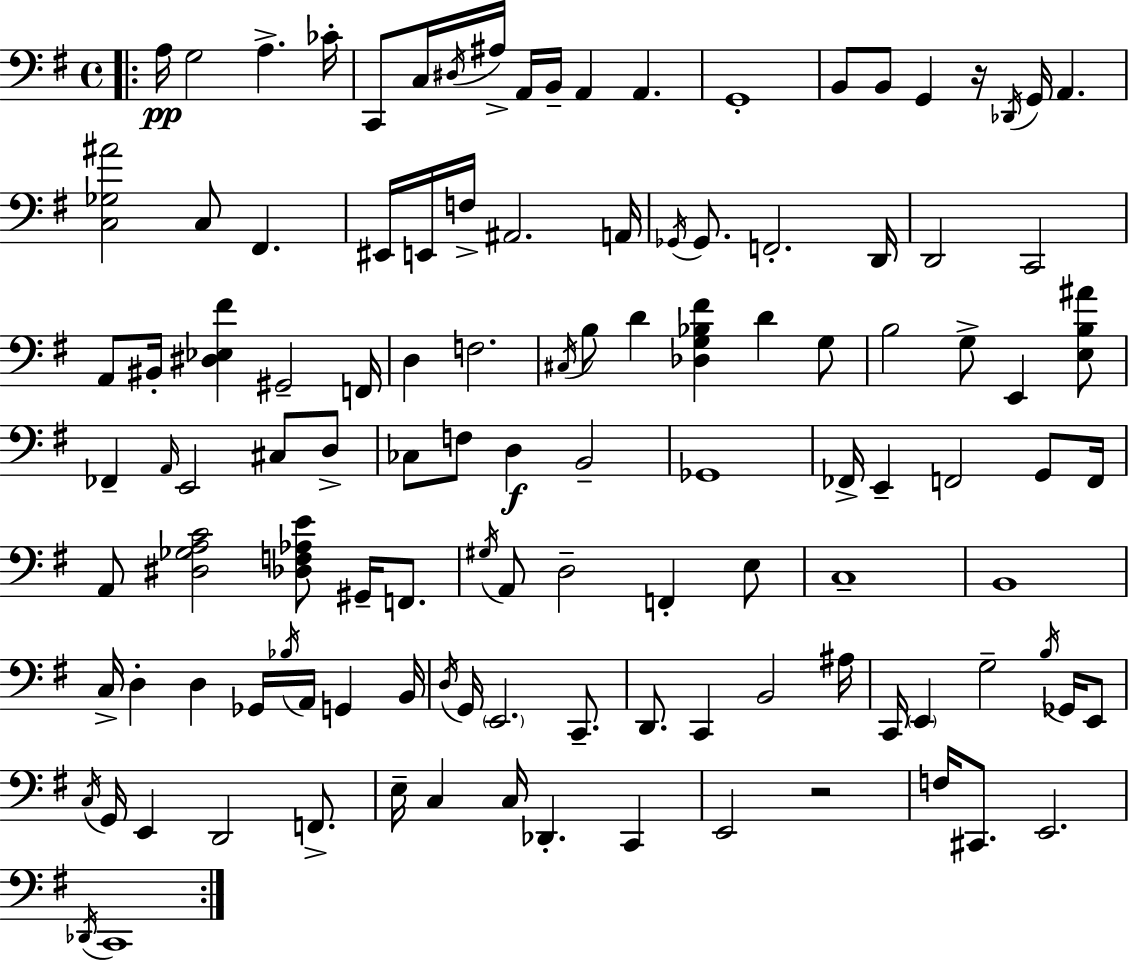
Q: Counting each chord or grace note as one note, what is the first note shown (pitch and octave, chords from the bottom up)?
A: A3